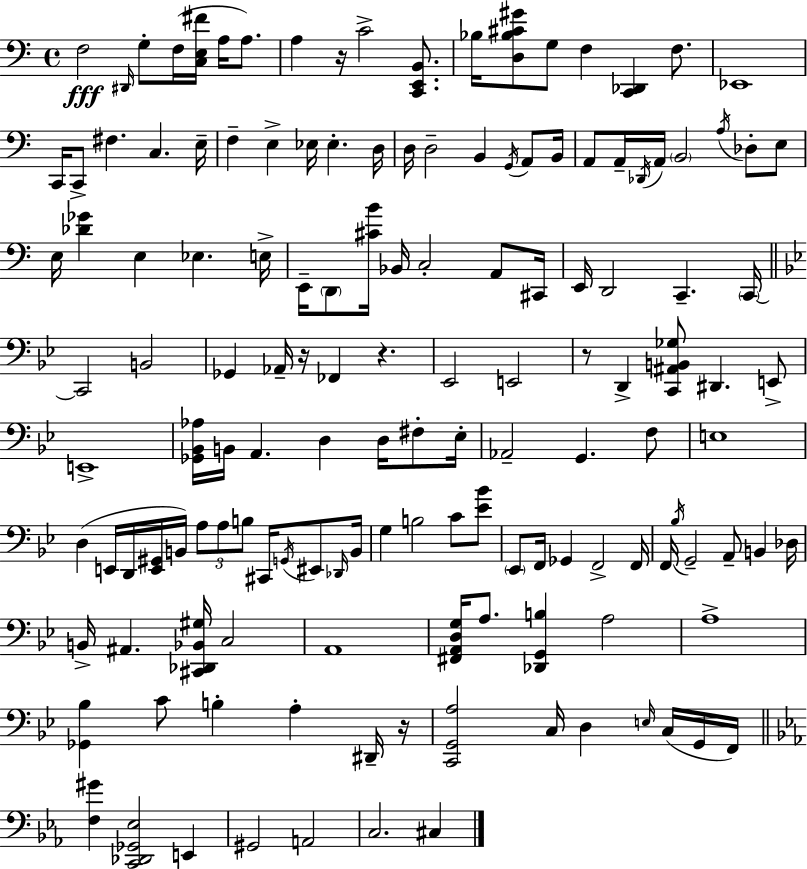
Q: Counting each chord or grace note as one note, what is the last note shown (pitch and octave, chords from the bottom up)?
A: C#3